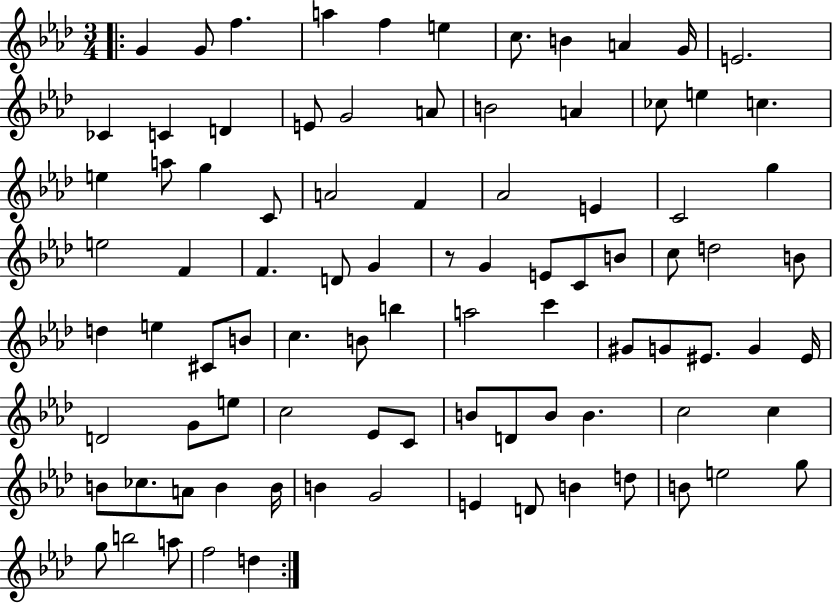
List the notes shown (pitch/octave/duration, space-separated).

G4/q G4/e F5/q. A5/q F5/q E5/q C5/e. B4/q A4/q G4/s E4/h. Cb4/q C4/q D4/q E4/e G4/h A4/e B4/h A4/q Cb5/e E5/q C5/q. E5/q A5/e G5/q C4/e A4/h F4/q Ab4/h E4/q C4/h G5/q E5/h F4/q F4/q. D4/e G4/q R/e G4/q E4/e C4/e B4/e C5/e D5/h B4/e D5/q E5/q C#4/e B4/e C5/q. B4/e B5/q A5/h C6/q G#4/e G4/e E#4/e. G4/q E#4/s D4/h G4/e E5/e C5/h Eb4/e C4/e B4/e D4/e B4/e B4/q. C5/h C5/q B4/e Cb5/e. A4/e B4/q B4/s B4/q G4/h E4/q D4/e B4/q D5/e B4/e E5/h G5/e G5/e B5/h A5/e F5/h D5/q